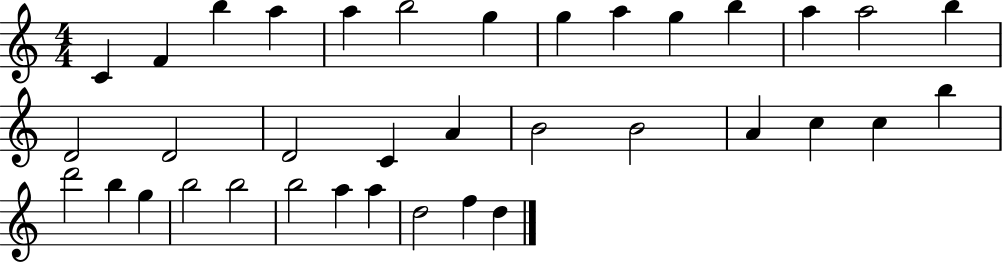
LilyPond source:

{
  \clef treble
  \numericTimeSignature
  \time 4/4
  \key c \major
  c'4 f'4 b''4 a''4 | a''4 b''2 g''4 | g''4 a''4 g''4 b''4 | a''4 a''2 b''4 | \break d'2 d'2 | d'2 c'4 a'4 | b'2 b'2 | a'4 c''4 c''4 b''4 | \break d'''2 b''4 g''4 | b''2 b''2 | b''2 a''4 a''4 | d''2 f''4 d''4 | \break \bar "|."
}